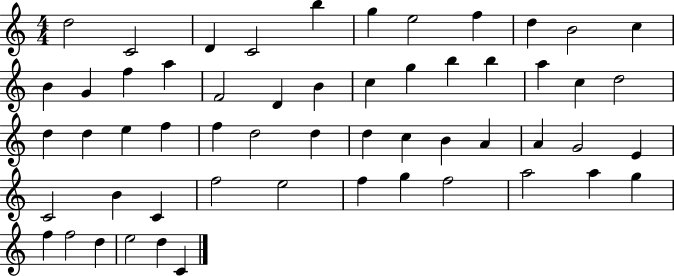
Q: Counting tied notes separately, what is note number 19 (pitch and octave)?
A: C5